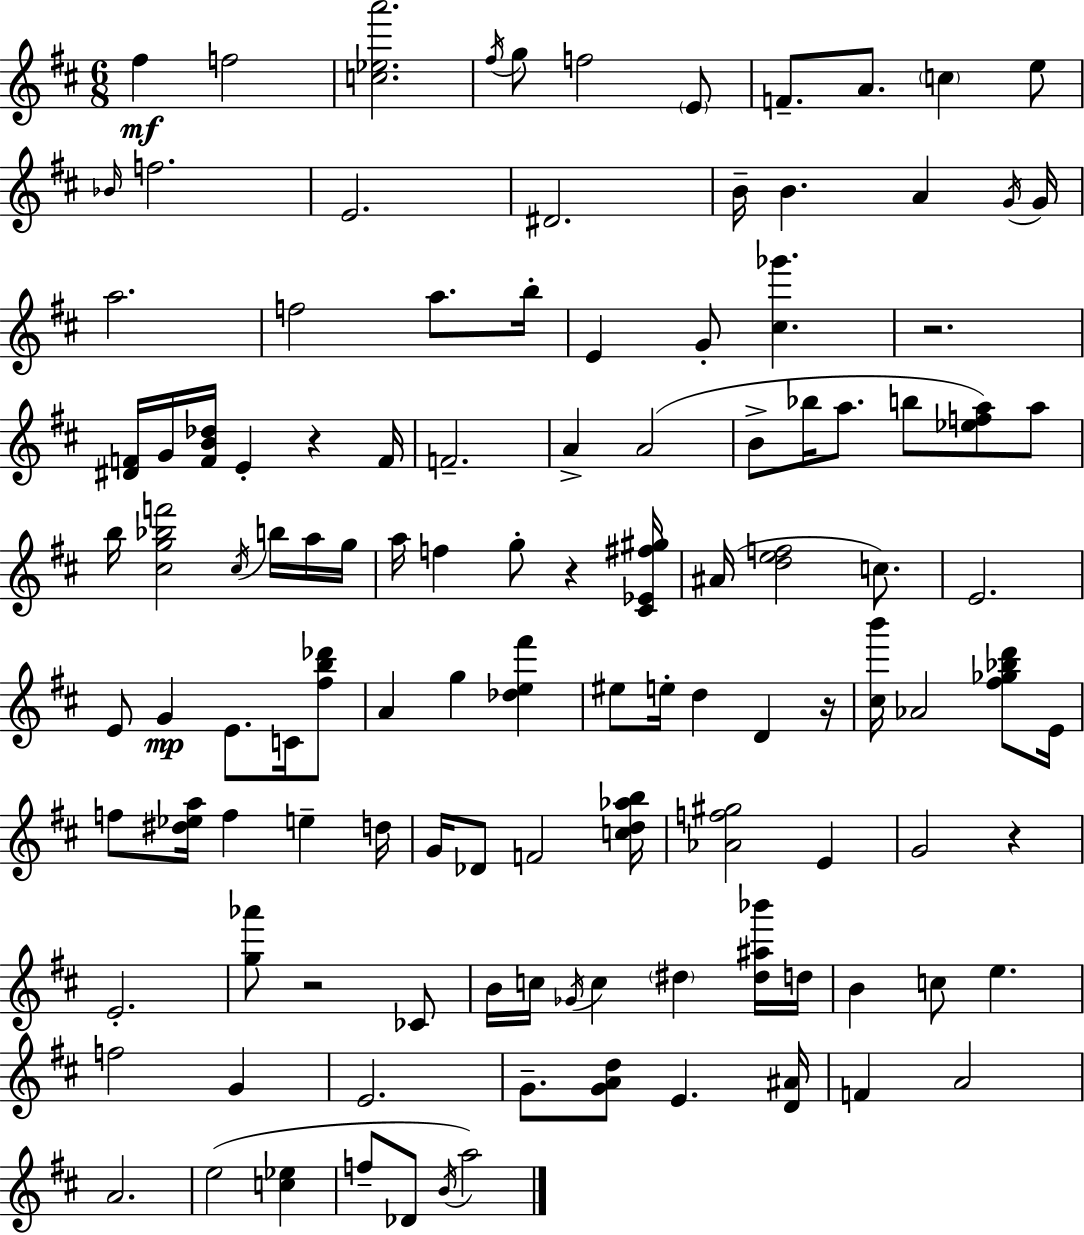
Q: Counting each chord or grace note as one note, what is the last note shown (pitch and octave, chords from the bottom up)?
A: A5